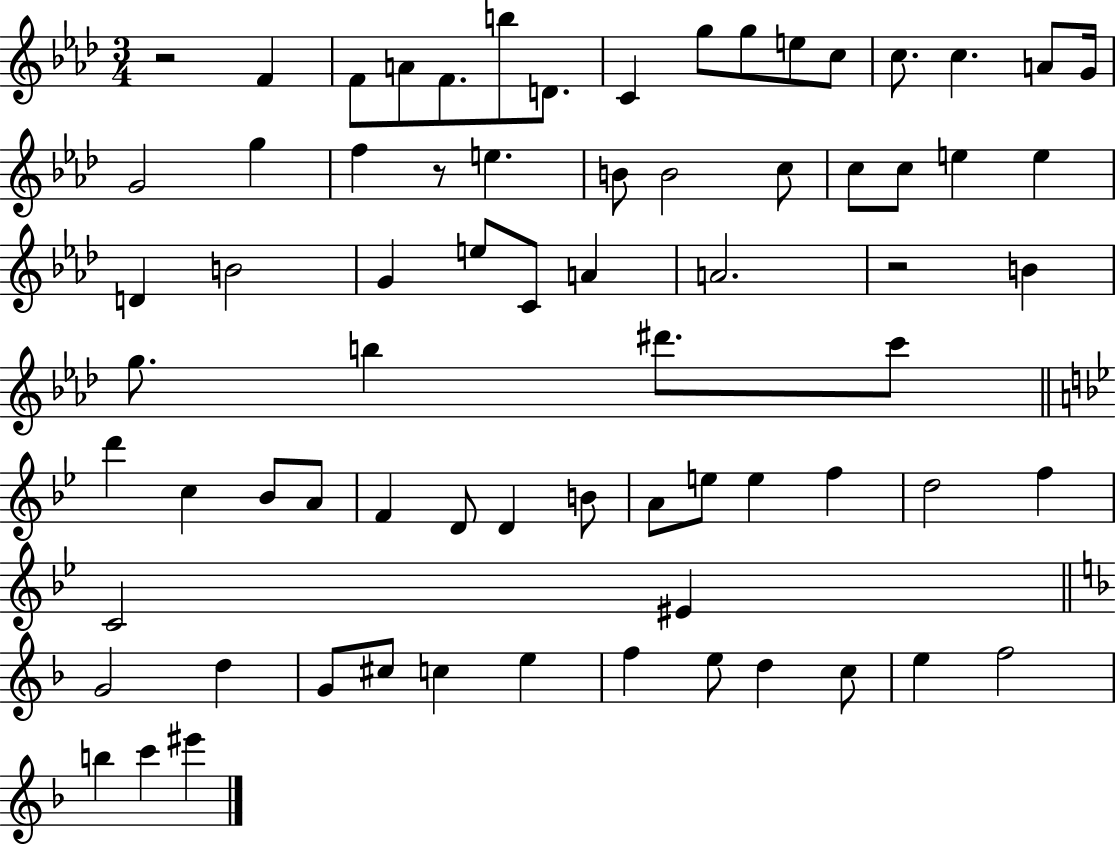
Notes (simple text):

R/h F4/q F4/e A4/e F4/e. B5/e D4/e. C4/q G5/e G5/e E5/e C5/e C5/e. C5/q. A4/e G4/s G4/h G5/q F5/q R/e E5/q. B4/e B4/h C5/e C5/e C5/e E5/q E5/q D4/q B4/h G4/q E5/e C4/e A4/q A4/h. R/h B4/q G5/e. B5/q D#6/e. C6/e D6/q C5/q Bb4/e A4/e F4/q D4/e D4/q B4/e A4/e E5/e E5/q F5/q D5/h F5/q C4/h E#4/q G4/h D5/q G4/e C#5/e C5/q E5/q F5/q E5/e D5/q C5/e E5/q F5/h B5/q C6/q E#6/q